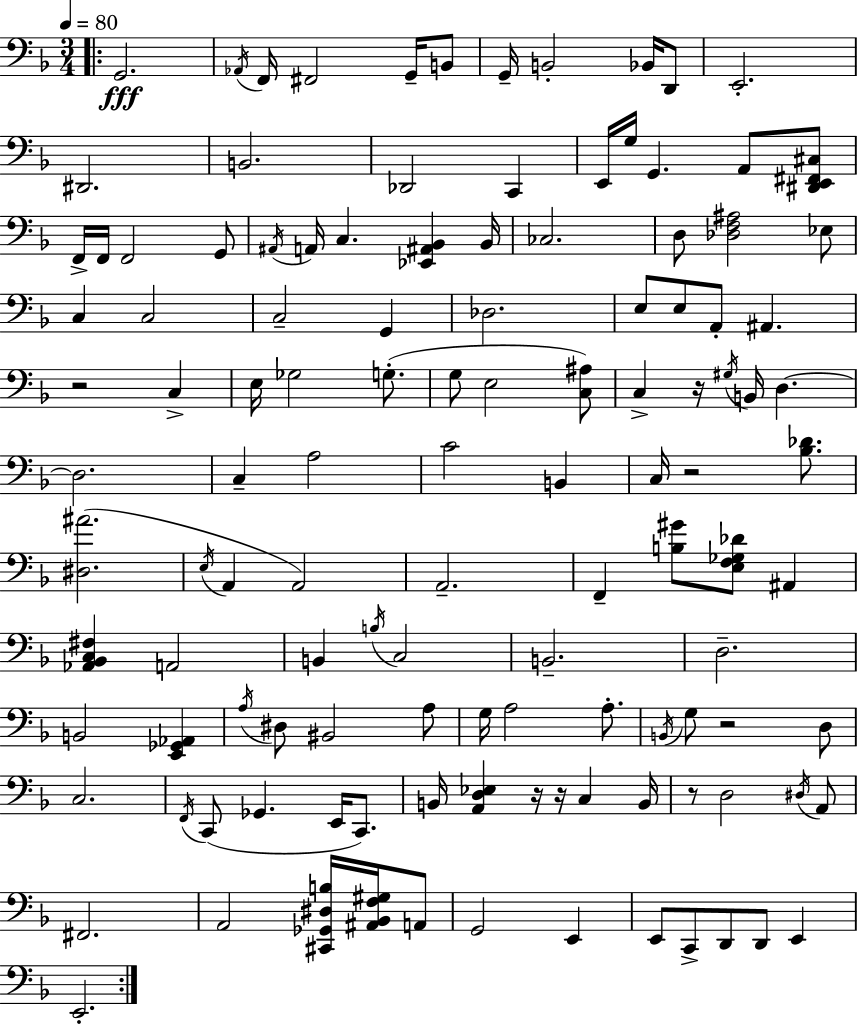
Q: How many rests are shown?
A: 7